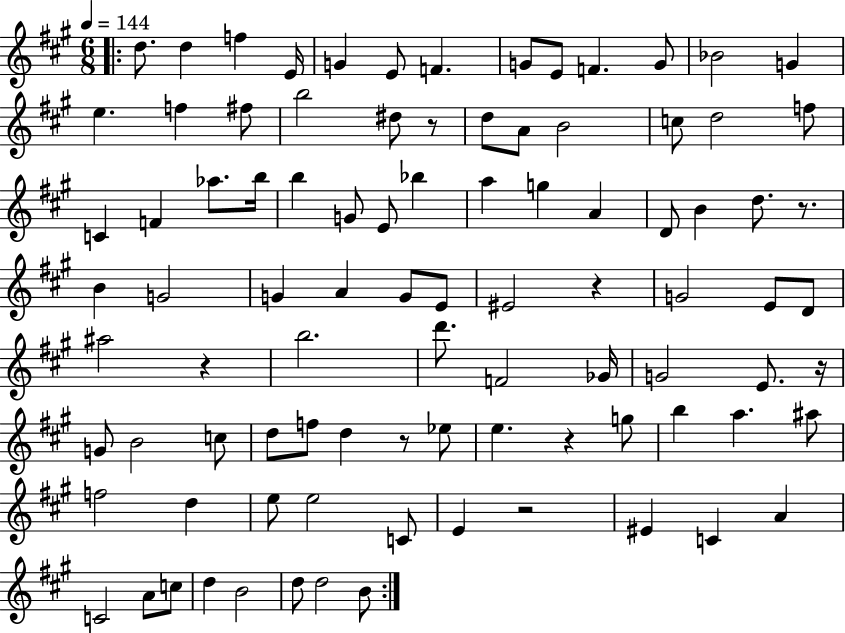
D5/e. D5/q F5/q E4/s G4/q E4/e F4/q. G4/e E4/e F4/q. G4/e Bb4/h G4/q E5/q. F5/q F#5/e B5/h D#5/e R/e D5/e A4/e B4/h C5/e D5/h F5/e C4/q F4/q Ab5/e. B5/s B5/q G4/e E4/e Bb5/q A5/q G5/q A4/q D4/e B4/q D5/e. R/e. B4/q G4/h G4/q A4/q G4/e E4/e E#4/h R/q G4/h E4/e D4/e A#5/h R/q B5/h. D6/e. F4/h Gb4/s G4/h E4/e. R/s G4/e B4/h C5/e D5/e F5/e D5/q R/e Eb5/e E5/q. R/q G5/e B5/q A5/q. A#5/e F5/h D5/q E5/e E5/h C4/e E4/q R/h E#4/q C4/q A4/q C4/h A4/e C5/e D5/q B4/h D5/e D5/h B4/e